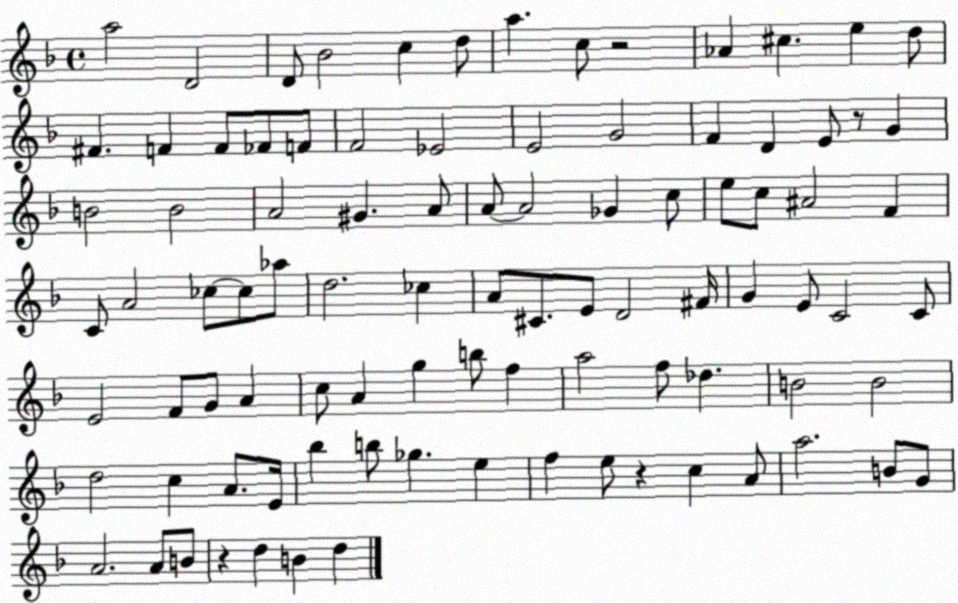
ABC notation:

X:1
T:
M:C
L:1/8
K:F
a4 D4 | D B4 c2 d | a3 c z4 | _A2 ^c3 e2 d |
^F3 =F2 =F _F =F | F4 _E4 | E4 G4 | F2 D2 E z G2 |
=B4 =B4 | A4 ^G3 A | A- A4 _G2 c | e c ^A4 F2 |
C A4 _c- _c _a | d6 _c2 | A ^C3/2 E D4 ^F/2 | G2 E C4 C |
E4 F G A2 | c A2 g2 =b f2 | a4 f _d3 | =B4 =B4 |
d4 c2 A3/2 E/2 | b2 =b _g3 e2 | f2 e z2 c2 A | a6 =B G |
A6 A =B | z2 d2 =B2 d2 |]